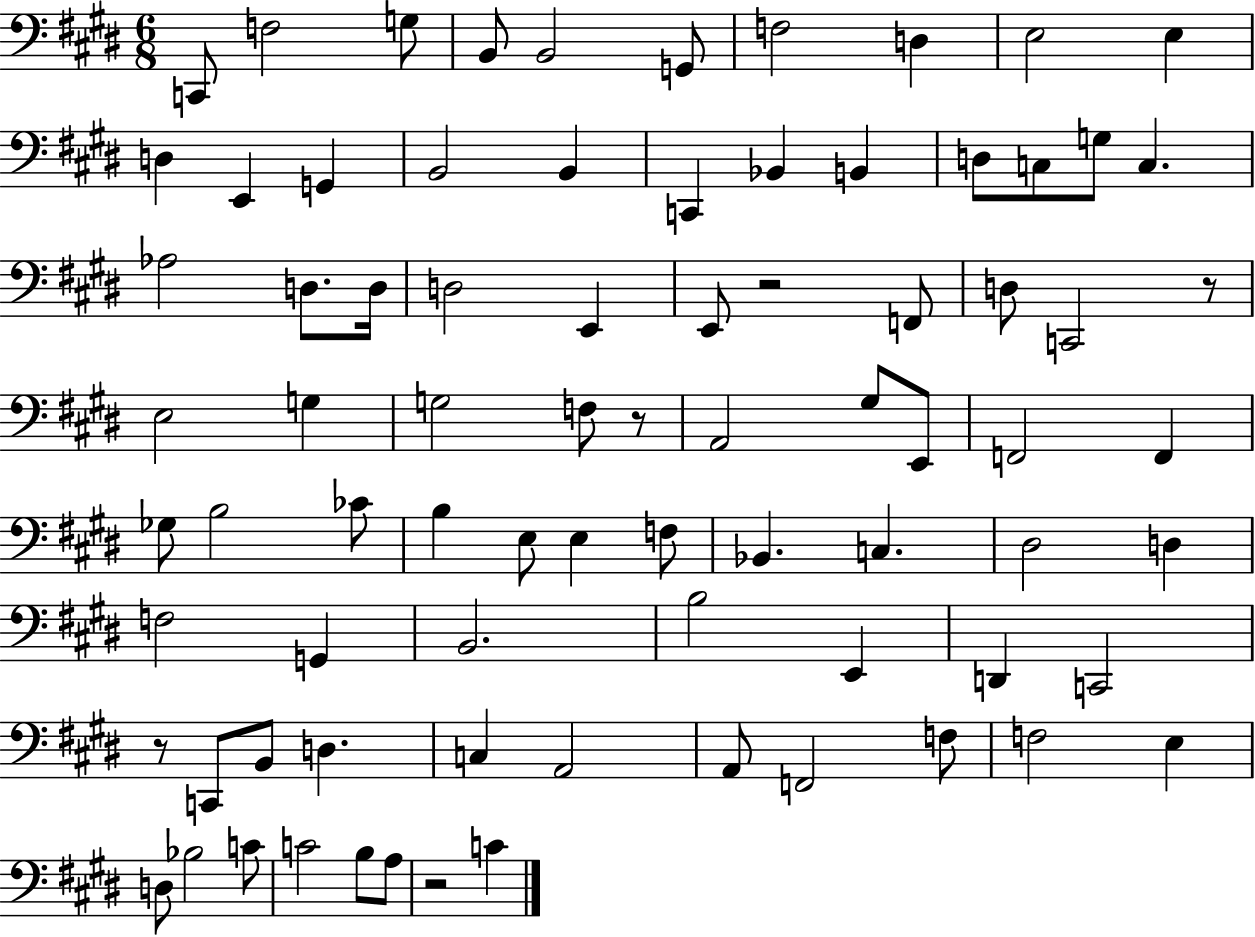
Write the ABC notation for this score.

X:1
T:
M:6/8
L:1/8
K:E clef=bass
=C,, =F,4 =G, | B,, B,,4 =G,, | =F,4 =D,2 | E,4 E,2 |
=D,2 E,,2 =G,,2 | B,,4 B,,2 | =C,,2 _B,,2 =B,,2 | =D, =C, =G, =C,3 |
_A,4 =D,3/2 =D,/2 | =D,4 E,,2 | E,, z4 =F,, | =D, =C,,4 z |
E,4 =G,2 | =G,4 =F, z | A,,4 G, E,, | =F,,4 =F,,2 |
_G, B,4 _C | B,2 E, E,2 =F, | _B,,3 =C,3 | D,4 =D,2 |
=F,4 =G,,2 | B,,6 | B,4 E,,2 | =D,,2 =C,,4 |
z =C,, B,, =D,3 | =C,2 A,,4 | A,, =F,,4 =F, | =F,4 E,2 |
=D, _B,4 =C | =C4 B, A, | z4 =C2 |]